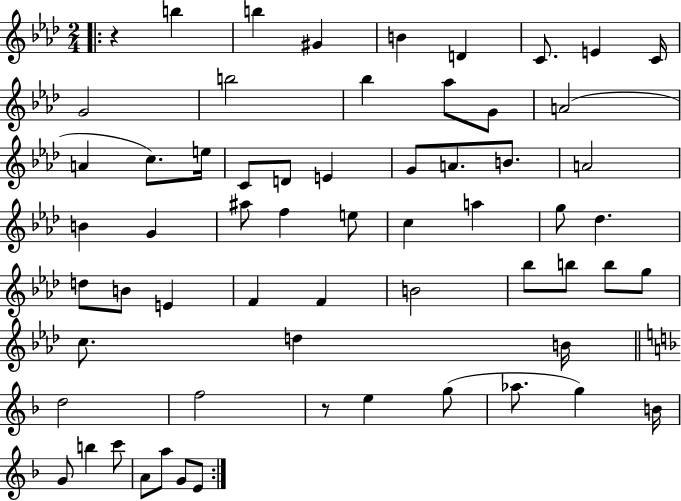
{
  \clef treble
  \numericTimeSignature
  \time 2/4
  \key aes \major
  \repeat volta 2 { \bar ".|:" r4 b''4 | b''4 gis'4 | b'4 d'4 | c'8. e'4 c'16 | \break g'2 | b''2 | bes''4 aes''8 g'8 | a'2( | \break a'4 c''8.) e''16 | c'8 d'8 e'4 | g'8 a'8. b'8. | a'2 | \break b'4 g'4 | ais''8 f''4 e''8 | c''4 a''4 | g''8 des''4. | \break d''8 b'8 e'4 | f'4 f'4 | b'2 | bes''8 b''8 b''8 g''8 | \break c''8. d''4 b'16 | \bar "||" \break \key d \minor d''2 | f''2 | r8 e''4 g''8( | aes''8. g''4) b'16 | \break g'8 b''4 c'''8 | a'8 a''8 g'8 e'8 | }
}